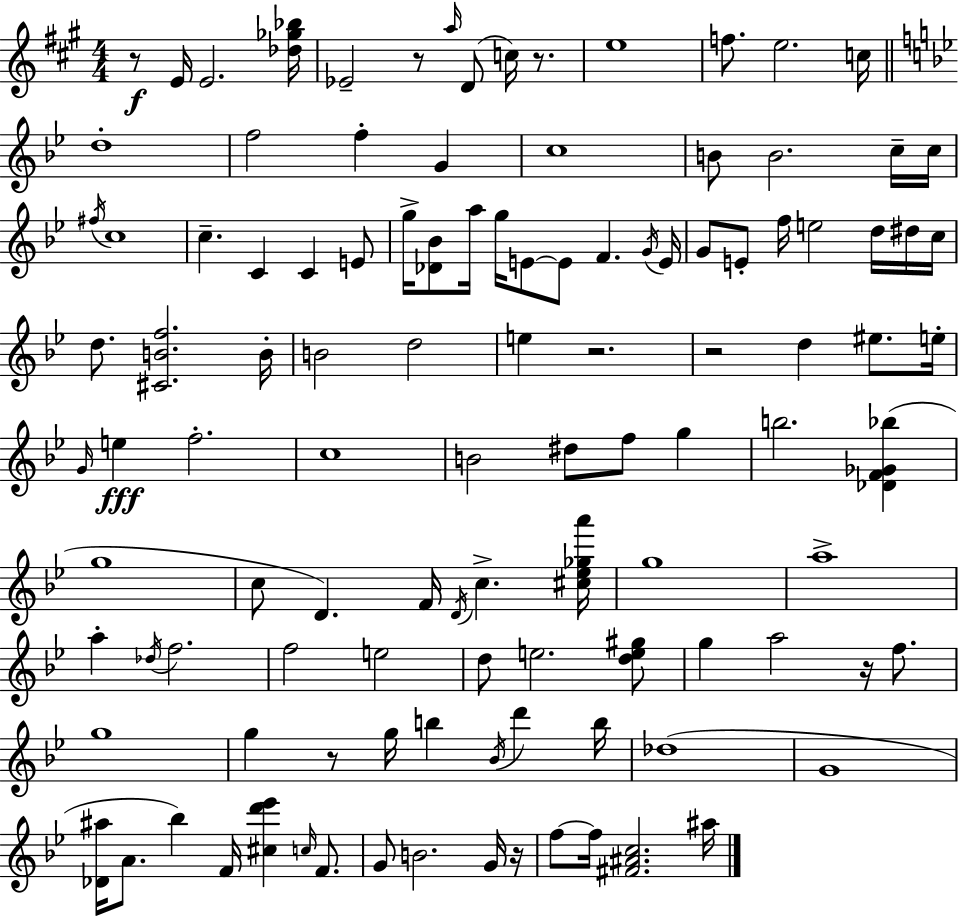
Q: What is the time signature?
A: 4/4